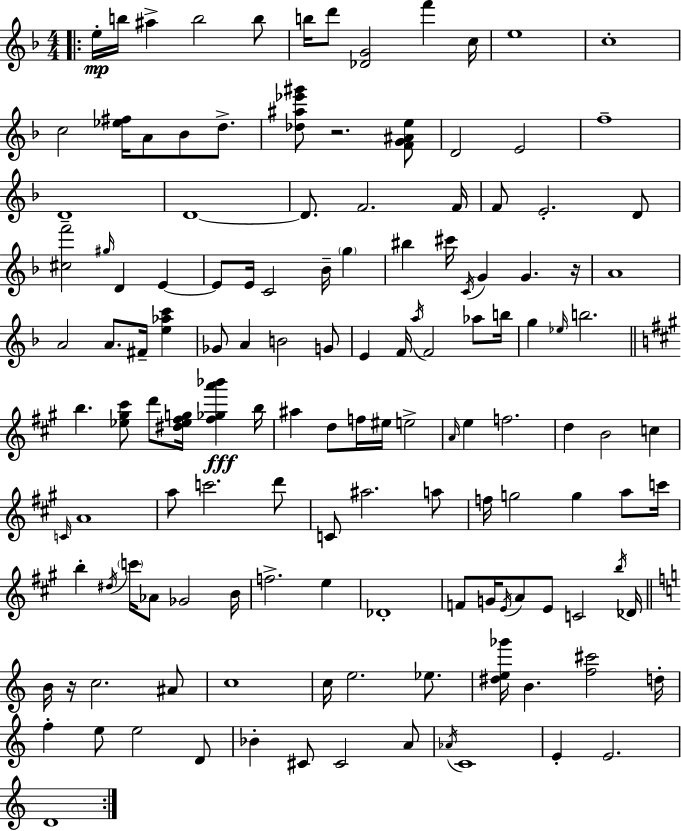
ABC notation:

X:1
T:
M:4/4
L:1/8
K:Dm
|: !mp!.e/2 =b/2 !accent!^a2 =b4 =b | =b/2 d' [_DG]4 f'2 c/2 | e8 | .c8 |
c4 [_e^f]/2 A B !accent!d3/2 | [_d^a_e'^g'] z6 [F=G^A=e] | D4 E4 | !tenuto!f8 |
!tenuto!D8 | D8- | D3/2 F6 F/2 | F .E6 D |
[^cf']4 {^g/2} D2 E2- | E E/2 C4 !tenuto!B/2 g2 | ^b2 ^c'/2 {/=C/2} G2 G3 z/2 | A8 |
A4 A3/2 !tenuto!^F/2 [e_ac']2 | _G A2 =B4 =G | E2 F/2 {/a/2} F4 _a =b/2 | g2 {_e/2} =b6 ||
K:A
b3 [_egc'] d' [^d_ef=g]/2 !fff![f_ga'_b']2 =b/2 | ^a2 d =f/2 ^e/2 !accent!=e4 | {A/2} e2 =f6 | d2 B4 =c2 |
{=C/2} A8 | a =c'6 d' | =C ^a6 =a | =f/2 =g4 =g2 a =c'/2 |
.b2 {/^d/2} =c'/2 _A _G4 B/2 | !accent!=f6 e2 | ._D8 | =F =G/2 {/E/2} A E =C4 {/b/2} _D/2 ||
K:C
B/2 z/2 c6 ^A | c8 | c/2 e6 _e3/2 | [^de_g']/2 B3 [f^c']4 .=d/2 |
.f2 e e4 D | ._B2 ^C ^C4 A | {/_A/2} C8 | .E2 E6 |
D8 :|